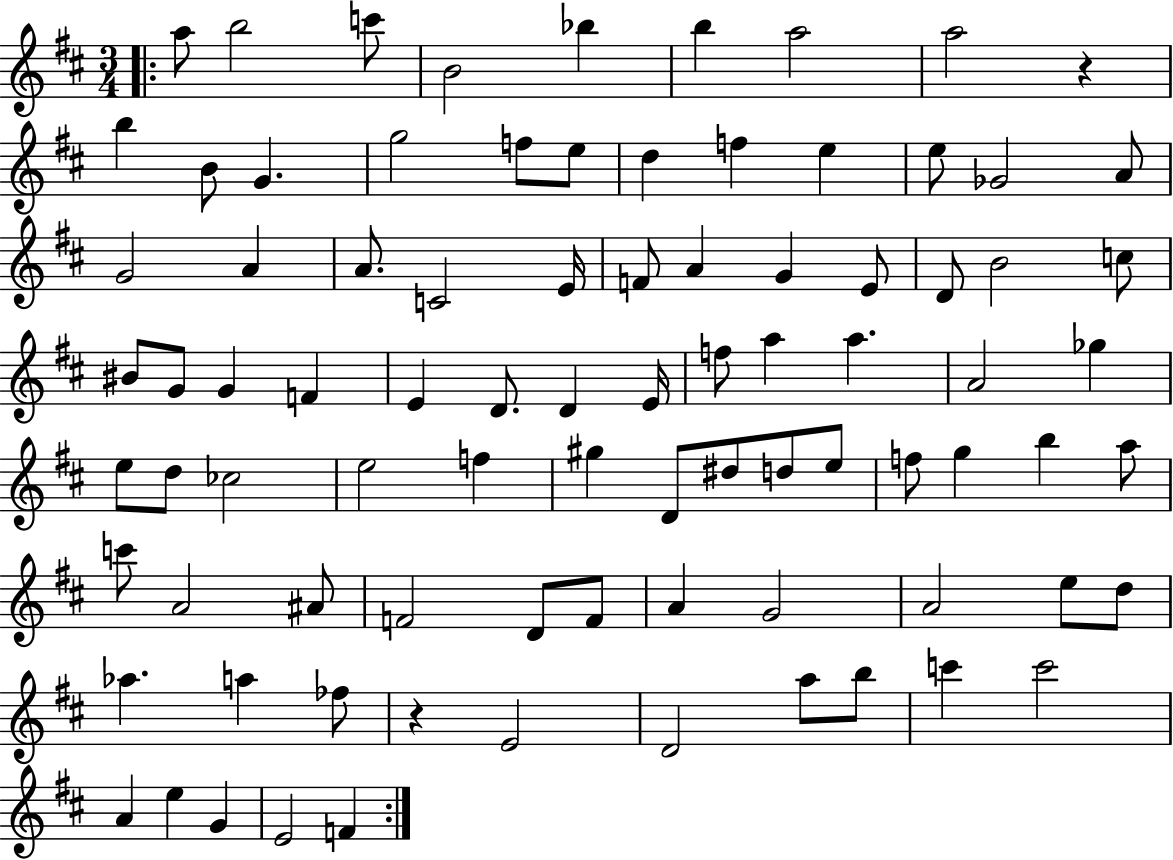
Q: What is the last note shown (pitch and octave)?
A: F4